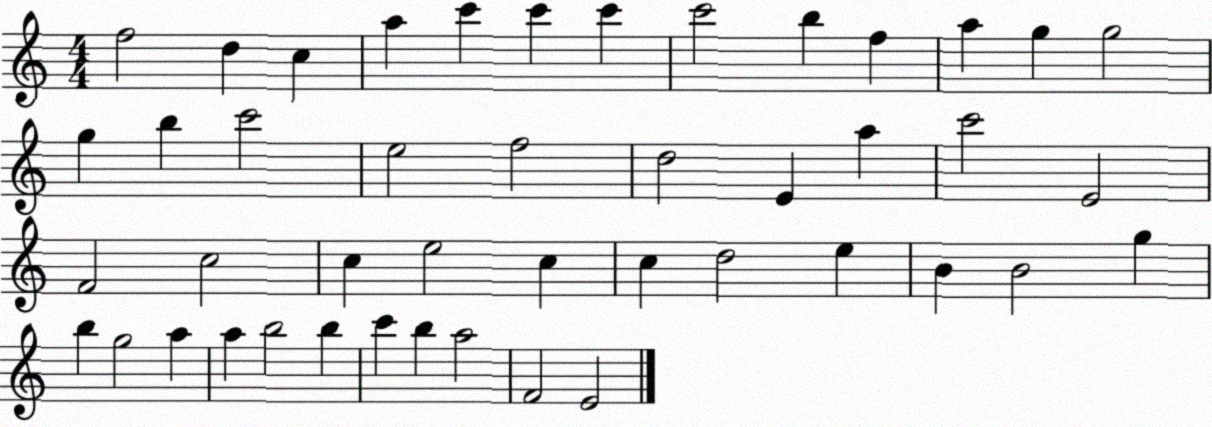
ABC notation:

X:1
T:
M:4/4
L:1/8
K:C
f4 d2 c2 | a2 c'2 c'2 c'2 | c'4 b2 f2 | a2 g2 g4 |
g2 b2 c'4 | e4 f4 | d4 E2 a2 | c'4 E4 |
F4 c4 | c2 e4 c2 | c2 d4 e2 | B2 B4 g2 |
b2 g4 a2 | a2 b4 b2 | c'2 b2 a4 | F4 E4 |]